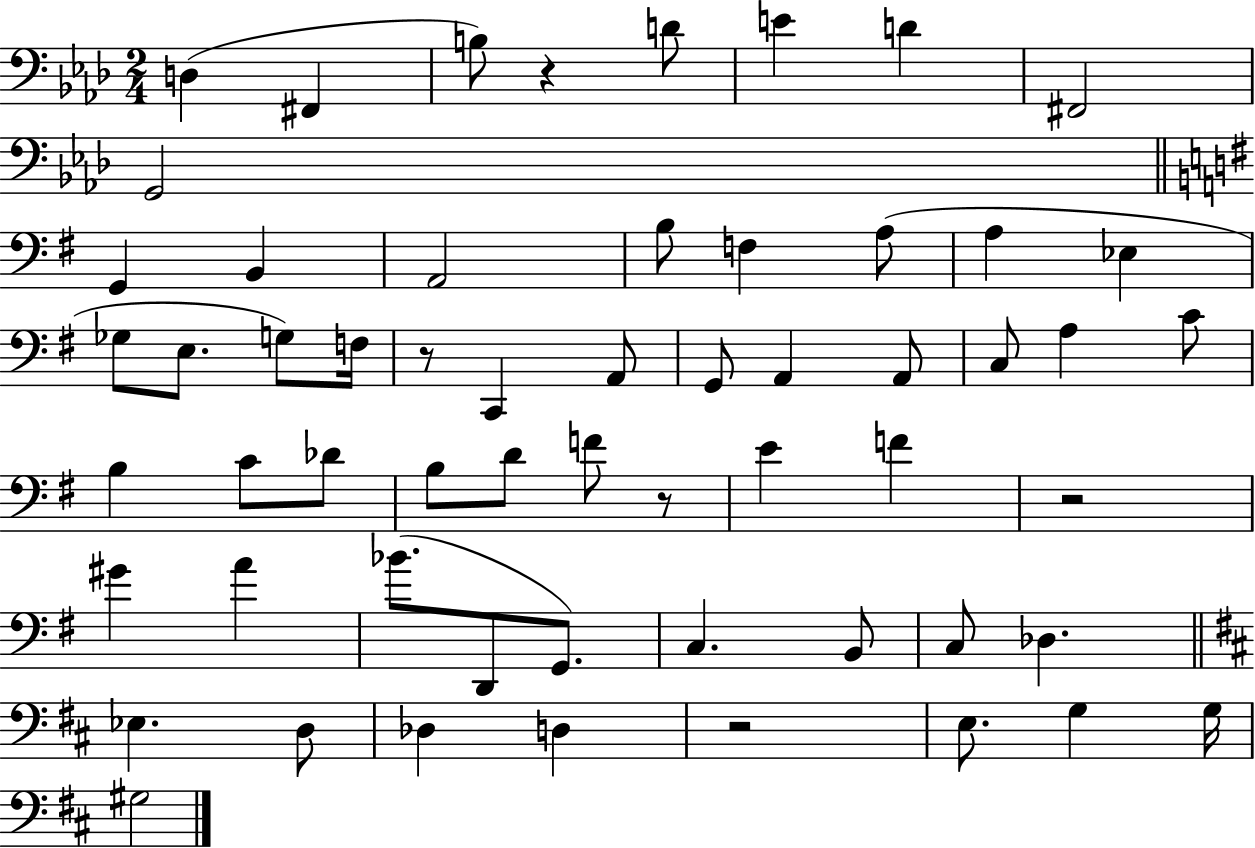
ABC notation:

X:1
T:
M:2/4
L:1/8
K:Ab clef=bass
(=D,2 ^F,,2 | =B,) z2 =D | =E2 =D2 | ^F,,4 |
G,,4 ||
K:G clef=bass
G,,2 B,,2 | A,,4 | B, =F,2 (A, | A,2 _E,2 |
_G, E,3/2 =G,) =F,/2 | z C,,2 A,, | G,, A,,2 A,, | C, A,2 C |
B,2 C _D | B, D =F z | E2 =F2 | z4 |
^G2 A2 | (_B3/2 D,, G,,3/2) | C,3 B,, | C, _D,3 ||
K:D clef=bass
_E,3 D, | _D,2 =D,2 | z4 | E,3/2 G,2 G,/2 |
^G,4 |]